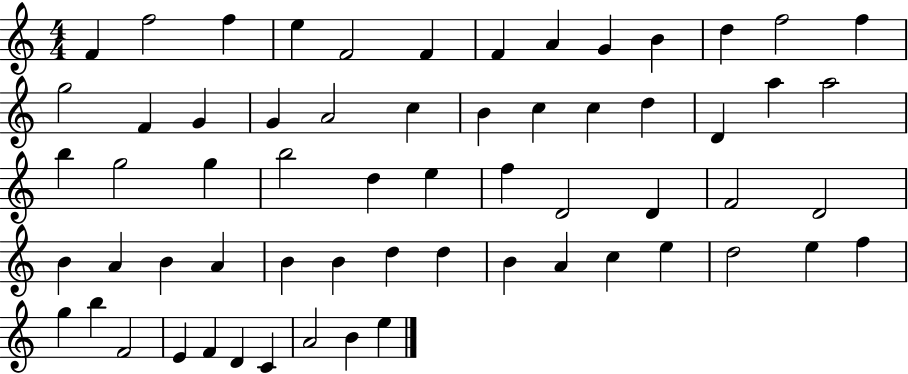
{
  \clef treble
  \numericTimeSignature
  \time 4/4
  \key c \major
  f'4 f''2 f''4 | e''4 f'2 f'4 | f'4 a'4 g'4 b'4 | d''4 f''2 f''4 | \break g''2 f'4 g'4 | g'4 a'2 c''4 | b'4 c''4 c''4 d''4 | d'4 a''4 a''2 | \break b''4 g''2 g''4 | b''2 d''4 e''4 | f''4 d'2 d'4 | f'2 d'2 | \break b'4 a'4 b'4 a'4 | b'4 b'4 d''4 d''4 | b'4 a'4 c''4 e''4 | d''2 e''4 f''4 | \break g''4 b''4 f'2 | e'4 f'4 d'4 c'4 | a'2 b'4 e''4 | \bar "|."
}